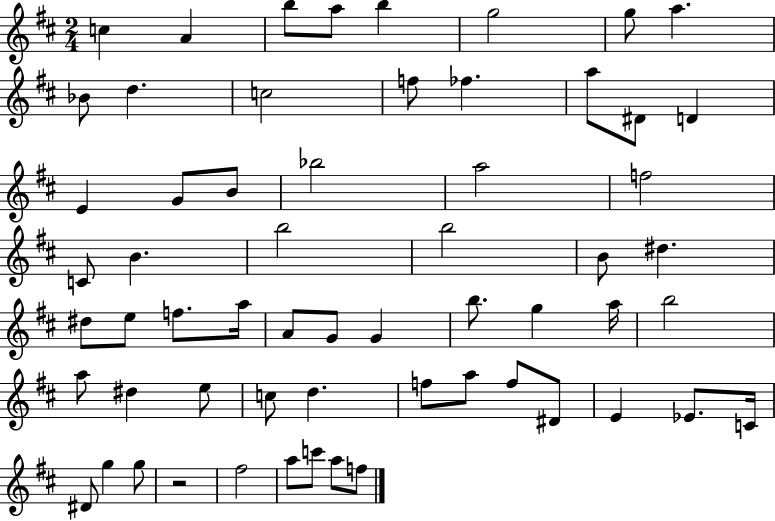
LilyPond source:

{
  \clef treble
  \numericTimeSignature
  \time 2/4
  \key d \major
  c''4 a'4 | b''8 a''8 b''4 | g''2 | g''8 a''4. | \break bes'8 d''4. | c''2 | f''8 fes''4. | a''8 dis'8 d'4 | \break e'4 g'8 b'8 | bes''2 | a''2 | f''2 | \break c'8 b'4. | b''2 | b''2 | b'8 dis''4. | \break dis''8 e''8 f''8. a''16 | a'8 g'8 g'4 | b''8. g''4 a''16 | b''2 | \break a''8 dis''4 e''8 | c''8 d''4. | f''8 a''8 f''8 dis'8 | e'4 ees'8. c'16 | \break dis'8 g''4 g''8 | r2 | fis''2 | a''8 c'''8 a''8 f''8 | \break \bar "|."
}